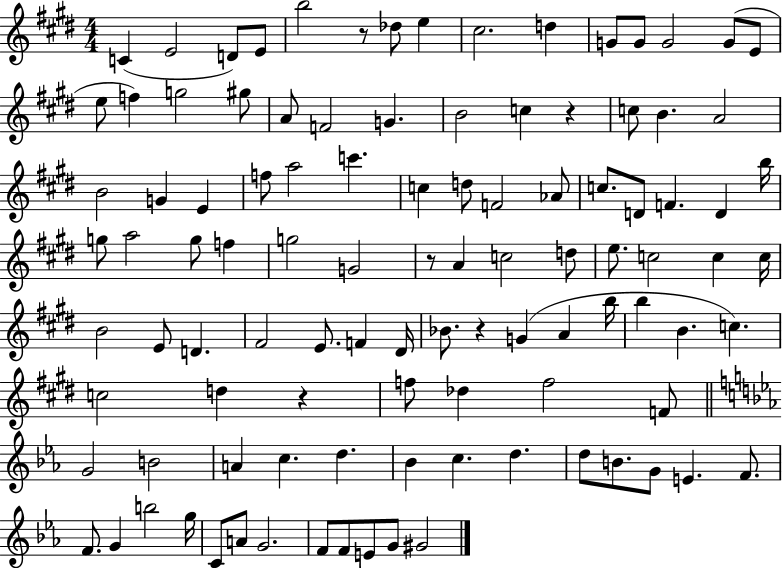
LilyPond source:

{
  \clef treble
  \numericTimeSignature
  \time 4/4
  \key e \major
  c'4( e'2 d'8) e'8 | b''2 r8 des''8 e''4 | cis''2. d''4 | g'8 g'8 g'2 g'8( e'8 | \break e''8 f''4) g''2 gis''8 | a'8 f'2 g'4. | b'2 c''4 r4 | c''8 b'4. a'2 | \break b'2 g'4 e'4 | f''8 a''2 c'''4. | c''4 d''8 f'2 aes'8 | c''8. d'8 f'4. d'4 b''16 | \break g''8 a''2 g''8 f''4 | g''2 g'2 | r8 a'4 c''2 d''8 | e''8. c''2 c''4 c''16 | \break b'2 e'8 d'4. | fis'2 e'8. f'4 dis'16 | bes'8. r4 g'4( a'4 b''16 | b''4 b'4. c''4.) | \break c''2 d''4 r4 | f''8 des''4 f''2 f'8 | \bar "||" \break \key ees \major g'2 b'2 | a'4 c''4. d''4. | bes'4 c''4. d''4. | d''8 b'8. g'8 e'4. f'8. | \break f'8. g'4 b''2 g''16 | c'8 a'8 g'2. | f'8 f'8 e'8 g'8 gis'2 | \bar "|."
}